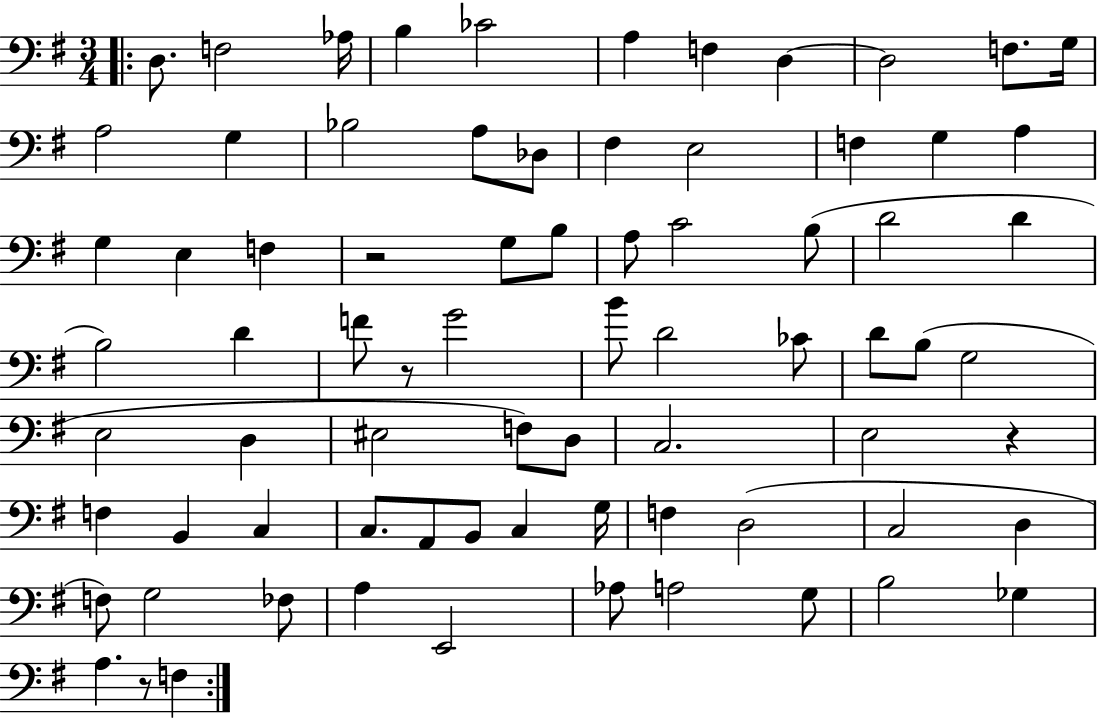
{
  \clef bass
  \numericTimeSignature
  \time 3/4
  \key g \major
  \repeat volta 2 { \bar ".|:" d8. f2 aes16 | b4 ces'2 | a4 f4 d4~ | d2 f8. g16 | \break a2 g4 | bes2 a8 des8 | fis4 e2 | f4 g4 a4 | \break g4 e4 f4 | r2 g8 b8 | a8 c'2 b8( | d'2 d'4 | \break b2) d'4 | f'8 r8 g'2 | b'8 d'2 ces'8 | d'8 b8( g2 | \break e2 d4 | eis2 f8) d8 | c2. | e2 r4 | \break f4 b,4 c4 | c8. a,8 b,8 c4 g16 | f4 d2( | c2 d4 | \break f8) g2 fes8 | a4 e,2 | aes8 a2 g8 | b2 ges4 | \break a4. r8 f4 | }
}